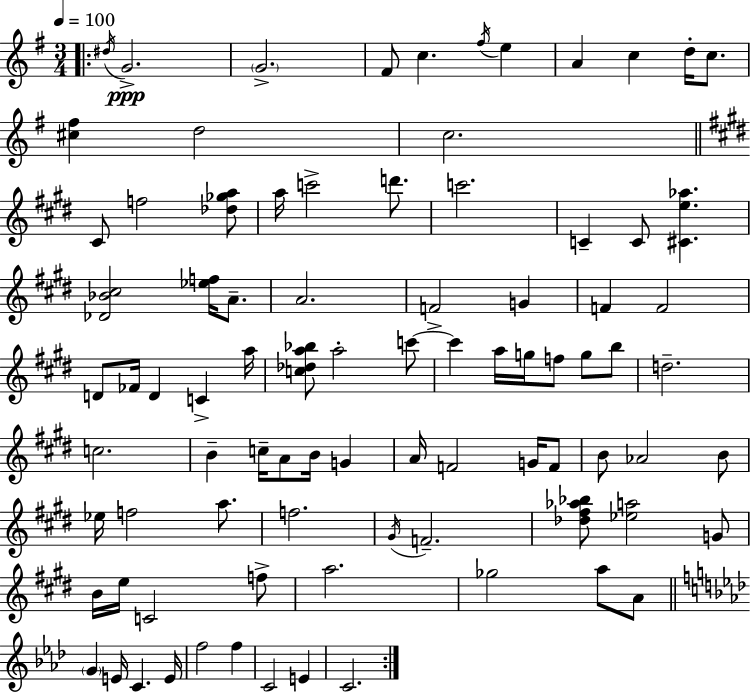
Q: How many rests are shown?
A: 0